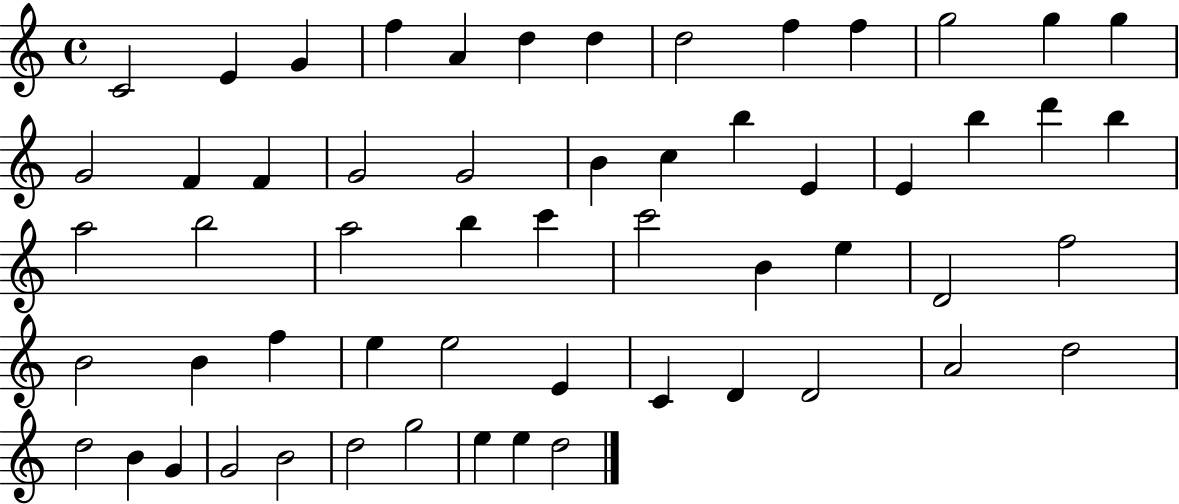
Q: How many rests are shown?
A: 0